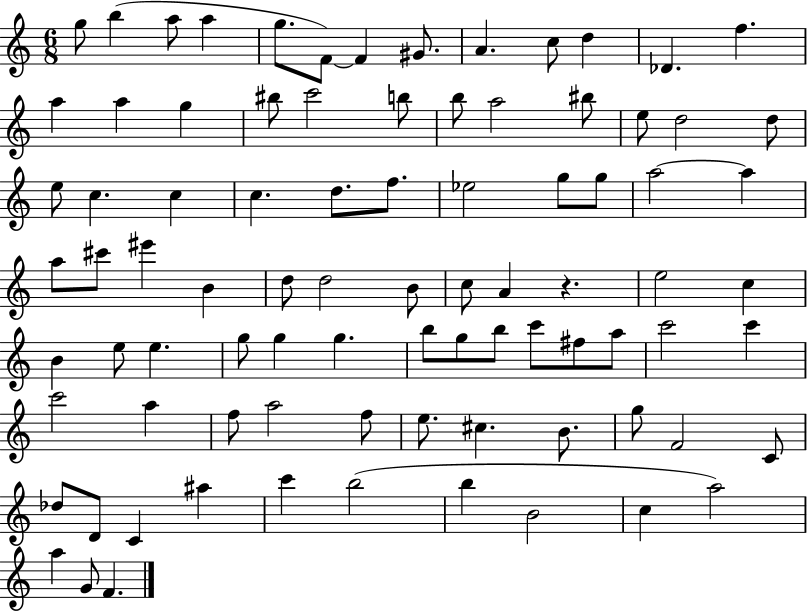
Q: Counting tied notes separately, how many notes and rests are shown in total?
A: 86